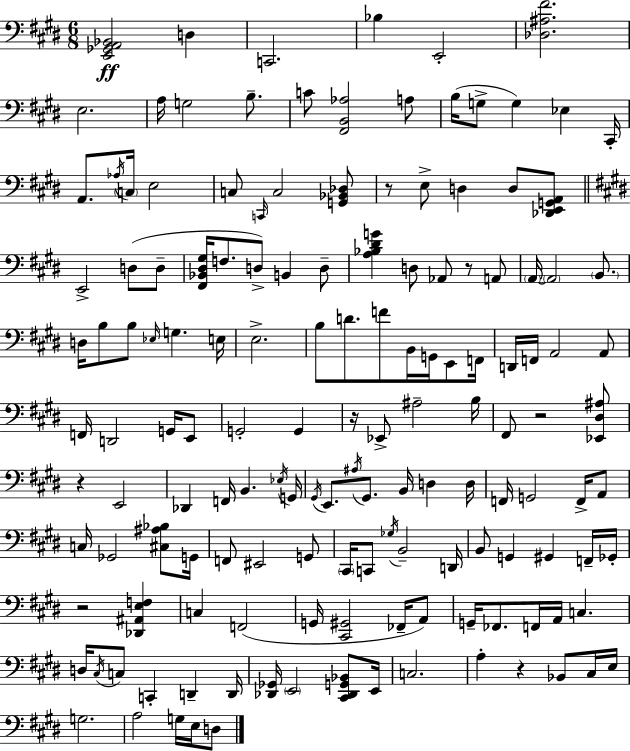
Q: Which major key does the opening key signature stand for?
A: E major